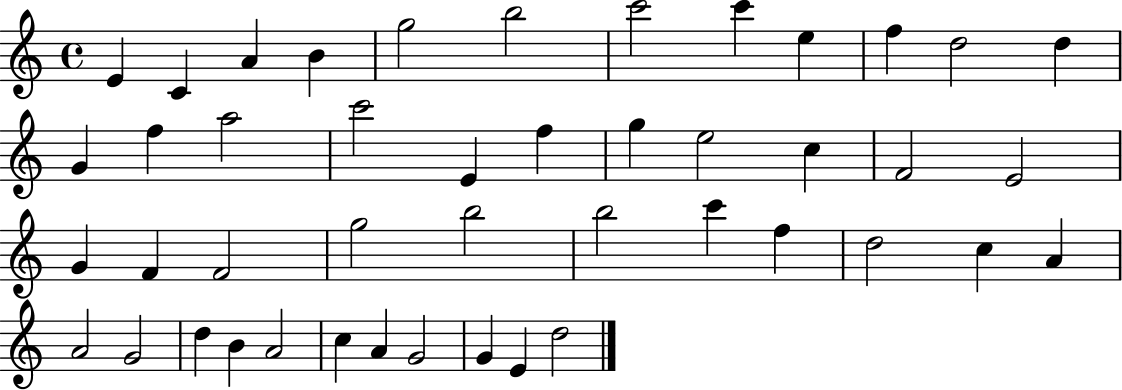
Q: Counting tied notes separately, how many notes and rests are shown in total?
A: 45